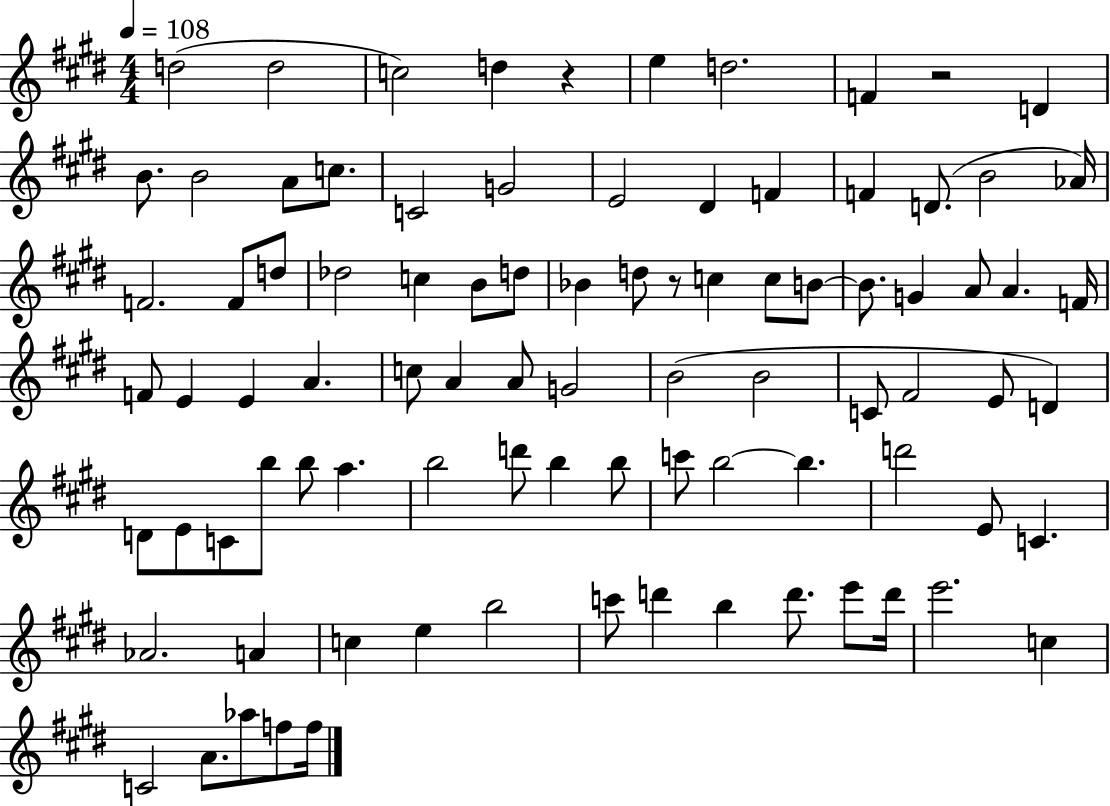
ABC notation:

X:1
T:
M:4/4
L:1/8
Q:1/4=108
K:E
(=d4 =d4 | =c4) =d2 z2 | e2 =d6 | =F2 z4 =D2 |
B3/2 B4 A =c3/2 | =C4 =G4 | E4 D2 =F2 | =F2 (=D3/2 B4 _A/2) |
=F6 =F =d | _d4 =c2 B =d | _B2 =d z =c2 =c =B- | B3/2 =G2 A A3 =F/2 |
=F E2 E2 A3 | =c A2 A =G4 | (B4 B4 | =C F4 E =D2) |
=D E =C b b a3 | b4 =d' b2 b | =c' b4- b3 | =d'4 E =C3 |
_A6 =A2 | =c2 e2 b4 | =c' =d'2 b2 =d'3/2 e' =d'/2 | e'6 =c2 |
=C4 A3/2 _a =f =f/2 |]